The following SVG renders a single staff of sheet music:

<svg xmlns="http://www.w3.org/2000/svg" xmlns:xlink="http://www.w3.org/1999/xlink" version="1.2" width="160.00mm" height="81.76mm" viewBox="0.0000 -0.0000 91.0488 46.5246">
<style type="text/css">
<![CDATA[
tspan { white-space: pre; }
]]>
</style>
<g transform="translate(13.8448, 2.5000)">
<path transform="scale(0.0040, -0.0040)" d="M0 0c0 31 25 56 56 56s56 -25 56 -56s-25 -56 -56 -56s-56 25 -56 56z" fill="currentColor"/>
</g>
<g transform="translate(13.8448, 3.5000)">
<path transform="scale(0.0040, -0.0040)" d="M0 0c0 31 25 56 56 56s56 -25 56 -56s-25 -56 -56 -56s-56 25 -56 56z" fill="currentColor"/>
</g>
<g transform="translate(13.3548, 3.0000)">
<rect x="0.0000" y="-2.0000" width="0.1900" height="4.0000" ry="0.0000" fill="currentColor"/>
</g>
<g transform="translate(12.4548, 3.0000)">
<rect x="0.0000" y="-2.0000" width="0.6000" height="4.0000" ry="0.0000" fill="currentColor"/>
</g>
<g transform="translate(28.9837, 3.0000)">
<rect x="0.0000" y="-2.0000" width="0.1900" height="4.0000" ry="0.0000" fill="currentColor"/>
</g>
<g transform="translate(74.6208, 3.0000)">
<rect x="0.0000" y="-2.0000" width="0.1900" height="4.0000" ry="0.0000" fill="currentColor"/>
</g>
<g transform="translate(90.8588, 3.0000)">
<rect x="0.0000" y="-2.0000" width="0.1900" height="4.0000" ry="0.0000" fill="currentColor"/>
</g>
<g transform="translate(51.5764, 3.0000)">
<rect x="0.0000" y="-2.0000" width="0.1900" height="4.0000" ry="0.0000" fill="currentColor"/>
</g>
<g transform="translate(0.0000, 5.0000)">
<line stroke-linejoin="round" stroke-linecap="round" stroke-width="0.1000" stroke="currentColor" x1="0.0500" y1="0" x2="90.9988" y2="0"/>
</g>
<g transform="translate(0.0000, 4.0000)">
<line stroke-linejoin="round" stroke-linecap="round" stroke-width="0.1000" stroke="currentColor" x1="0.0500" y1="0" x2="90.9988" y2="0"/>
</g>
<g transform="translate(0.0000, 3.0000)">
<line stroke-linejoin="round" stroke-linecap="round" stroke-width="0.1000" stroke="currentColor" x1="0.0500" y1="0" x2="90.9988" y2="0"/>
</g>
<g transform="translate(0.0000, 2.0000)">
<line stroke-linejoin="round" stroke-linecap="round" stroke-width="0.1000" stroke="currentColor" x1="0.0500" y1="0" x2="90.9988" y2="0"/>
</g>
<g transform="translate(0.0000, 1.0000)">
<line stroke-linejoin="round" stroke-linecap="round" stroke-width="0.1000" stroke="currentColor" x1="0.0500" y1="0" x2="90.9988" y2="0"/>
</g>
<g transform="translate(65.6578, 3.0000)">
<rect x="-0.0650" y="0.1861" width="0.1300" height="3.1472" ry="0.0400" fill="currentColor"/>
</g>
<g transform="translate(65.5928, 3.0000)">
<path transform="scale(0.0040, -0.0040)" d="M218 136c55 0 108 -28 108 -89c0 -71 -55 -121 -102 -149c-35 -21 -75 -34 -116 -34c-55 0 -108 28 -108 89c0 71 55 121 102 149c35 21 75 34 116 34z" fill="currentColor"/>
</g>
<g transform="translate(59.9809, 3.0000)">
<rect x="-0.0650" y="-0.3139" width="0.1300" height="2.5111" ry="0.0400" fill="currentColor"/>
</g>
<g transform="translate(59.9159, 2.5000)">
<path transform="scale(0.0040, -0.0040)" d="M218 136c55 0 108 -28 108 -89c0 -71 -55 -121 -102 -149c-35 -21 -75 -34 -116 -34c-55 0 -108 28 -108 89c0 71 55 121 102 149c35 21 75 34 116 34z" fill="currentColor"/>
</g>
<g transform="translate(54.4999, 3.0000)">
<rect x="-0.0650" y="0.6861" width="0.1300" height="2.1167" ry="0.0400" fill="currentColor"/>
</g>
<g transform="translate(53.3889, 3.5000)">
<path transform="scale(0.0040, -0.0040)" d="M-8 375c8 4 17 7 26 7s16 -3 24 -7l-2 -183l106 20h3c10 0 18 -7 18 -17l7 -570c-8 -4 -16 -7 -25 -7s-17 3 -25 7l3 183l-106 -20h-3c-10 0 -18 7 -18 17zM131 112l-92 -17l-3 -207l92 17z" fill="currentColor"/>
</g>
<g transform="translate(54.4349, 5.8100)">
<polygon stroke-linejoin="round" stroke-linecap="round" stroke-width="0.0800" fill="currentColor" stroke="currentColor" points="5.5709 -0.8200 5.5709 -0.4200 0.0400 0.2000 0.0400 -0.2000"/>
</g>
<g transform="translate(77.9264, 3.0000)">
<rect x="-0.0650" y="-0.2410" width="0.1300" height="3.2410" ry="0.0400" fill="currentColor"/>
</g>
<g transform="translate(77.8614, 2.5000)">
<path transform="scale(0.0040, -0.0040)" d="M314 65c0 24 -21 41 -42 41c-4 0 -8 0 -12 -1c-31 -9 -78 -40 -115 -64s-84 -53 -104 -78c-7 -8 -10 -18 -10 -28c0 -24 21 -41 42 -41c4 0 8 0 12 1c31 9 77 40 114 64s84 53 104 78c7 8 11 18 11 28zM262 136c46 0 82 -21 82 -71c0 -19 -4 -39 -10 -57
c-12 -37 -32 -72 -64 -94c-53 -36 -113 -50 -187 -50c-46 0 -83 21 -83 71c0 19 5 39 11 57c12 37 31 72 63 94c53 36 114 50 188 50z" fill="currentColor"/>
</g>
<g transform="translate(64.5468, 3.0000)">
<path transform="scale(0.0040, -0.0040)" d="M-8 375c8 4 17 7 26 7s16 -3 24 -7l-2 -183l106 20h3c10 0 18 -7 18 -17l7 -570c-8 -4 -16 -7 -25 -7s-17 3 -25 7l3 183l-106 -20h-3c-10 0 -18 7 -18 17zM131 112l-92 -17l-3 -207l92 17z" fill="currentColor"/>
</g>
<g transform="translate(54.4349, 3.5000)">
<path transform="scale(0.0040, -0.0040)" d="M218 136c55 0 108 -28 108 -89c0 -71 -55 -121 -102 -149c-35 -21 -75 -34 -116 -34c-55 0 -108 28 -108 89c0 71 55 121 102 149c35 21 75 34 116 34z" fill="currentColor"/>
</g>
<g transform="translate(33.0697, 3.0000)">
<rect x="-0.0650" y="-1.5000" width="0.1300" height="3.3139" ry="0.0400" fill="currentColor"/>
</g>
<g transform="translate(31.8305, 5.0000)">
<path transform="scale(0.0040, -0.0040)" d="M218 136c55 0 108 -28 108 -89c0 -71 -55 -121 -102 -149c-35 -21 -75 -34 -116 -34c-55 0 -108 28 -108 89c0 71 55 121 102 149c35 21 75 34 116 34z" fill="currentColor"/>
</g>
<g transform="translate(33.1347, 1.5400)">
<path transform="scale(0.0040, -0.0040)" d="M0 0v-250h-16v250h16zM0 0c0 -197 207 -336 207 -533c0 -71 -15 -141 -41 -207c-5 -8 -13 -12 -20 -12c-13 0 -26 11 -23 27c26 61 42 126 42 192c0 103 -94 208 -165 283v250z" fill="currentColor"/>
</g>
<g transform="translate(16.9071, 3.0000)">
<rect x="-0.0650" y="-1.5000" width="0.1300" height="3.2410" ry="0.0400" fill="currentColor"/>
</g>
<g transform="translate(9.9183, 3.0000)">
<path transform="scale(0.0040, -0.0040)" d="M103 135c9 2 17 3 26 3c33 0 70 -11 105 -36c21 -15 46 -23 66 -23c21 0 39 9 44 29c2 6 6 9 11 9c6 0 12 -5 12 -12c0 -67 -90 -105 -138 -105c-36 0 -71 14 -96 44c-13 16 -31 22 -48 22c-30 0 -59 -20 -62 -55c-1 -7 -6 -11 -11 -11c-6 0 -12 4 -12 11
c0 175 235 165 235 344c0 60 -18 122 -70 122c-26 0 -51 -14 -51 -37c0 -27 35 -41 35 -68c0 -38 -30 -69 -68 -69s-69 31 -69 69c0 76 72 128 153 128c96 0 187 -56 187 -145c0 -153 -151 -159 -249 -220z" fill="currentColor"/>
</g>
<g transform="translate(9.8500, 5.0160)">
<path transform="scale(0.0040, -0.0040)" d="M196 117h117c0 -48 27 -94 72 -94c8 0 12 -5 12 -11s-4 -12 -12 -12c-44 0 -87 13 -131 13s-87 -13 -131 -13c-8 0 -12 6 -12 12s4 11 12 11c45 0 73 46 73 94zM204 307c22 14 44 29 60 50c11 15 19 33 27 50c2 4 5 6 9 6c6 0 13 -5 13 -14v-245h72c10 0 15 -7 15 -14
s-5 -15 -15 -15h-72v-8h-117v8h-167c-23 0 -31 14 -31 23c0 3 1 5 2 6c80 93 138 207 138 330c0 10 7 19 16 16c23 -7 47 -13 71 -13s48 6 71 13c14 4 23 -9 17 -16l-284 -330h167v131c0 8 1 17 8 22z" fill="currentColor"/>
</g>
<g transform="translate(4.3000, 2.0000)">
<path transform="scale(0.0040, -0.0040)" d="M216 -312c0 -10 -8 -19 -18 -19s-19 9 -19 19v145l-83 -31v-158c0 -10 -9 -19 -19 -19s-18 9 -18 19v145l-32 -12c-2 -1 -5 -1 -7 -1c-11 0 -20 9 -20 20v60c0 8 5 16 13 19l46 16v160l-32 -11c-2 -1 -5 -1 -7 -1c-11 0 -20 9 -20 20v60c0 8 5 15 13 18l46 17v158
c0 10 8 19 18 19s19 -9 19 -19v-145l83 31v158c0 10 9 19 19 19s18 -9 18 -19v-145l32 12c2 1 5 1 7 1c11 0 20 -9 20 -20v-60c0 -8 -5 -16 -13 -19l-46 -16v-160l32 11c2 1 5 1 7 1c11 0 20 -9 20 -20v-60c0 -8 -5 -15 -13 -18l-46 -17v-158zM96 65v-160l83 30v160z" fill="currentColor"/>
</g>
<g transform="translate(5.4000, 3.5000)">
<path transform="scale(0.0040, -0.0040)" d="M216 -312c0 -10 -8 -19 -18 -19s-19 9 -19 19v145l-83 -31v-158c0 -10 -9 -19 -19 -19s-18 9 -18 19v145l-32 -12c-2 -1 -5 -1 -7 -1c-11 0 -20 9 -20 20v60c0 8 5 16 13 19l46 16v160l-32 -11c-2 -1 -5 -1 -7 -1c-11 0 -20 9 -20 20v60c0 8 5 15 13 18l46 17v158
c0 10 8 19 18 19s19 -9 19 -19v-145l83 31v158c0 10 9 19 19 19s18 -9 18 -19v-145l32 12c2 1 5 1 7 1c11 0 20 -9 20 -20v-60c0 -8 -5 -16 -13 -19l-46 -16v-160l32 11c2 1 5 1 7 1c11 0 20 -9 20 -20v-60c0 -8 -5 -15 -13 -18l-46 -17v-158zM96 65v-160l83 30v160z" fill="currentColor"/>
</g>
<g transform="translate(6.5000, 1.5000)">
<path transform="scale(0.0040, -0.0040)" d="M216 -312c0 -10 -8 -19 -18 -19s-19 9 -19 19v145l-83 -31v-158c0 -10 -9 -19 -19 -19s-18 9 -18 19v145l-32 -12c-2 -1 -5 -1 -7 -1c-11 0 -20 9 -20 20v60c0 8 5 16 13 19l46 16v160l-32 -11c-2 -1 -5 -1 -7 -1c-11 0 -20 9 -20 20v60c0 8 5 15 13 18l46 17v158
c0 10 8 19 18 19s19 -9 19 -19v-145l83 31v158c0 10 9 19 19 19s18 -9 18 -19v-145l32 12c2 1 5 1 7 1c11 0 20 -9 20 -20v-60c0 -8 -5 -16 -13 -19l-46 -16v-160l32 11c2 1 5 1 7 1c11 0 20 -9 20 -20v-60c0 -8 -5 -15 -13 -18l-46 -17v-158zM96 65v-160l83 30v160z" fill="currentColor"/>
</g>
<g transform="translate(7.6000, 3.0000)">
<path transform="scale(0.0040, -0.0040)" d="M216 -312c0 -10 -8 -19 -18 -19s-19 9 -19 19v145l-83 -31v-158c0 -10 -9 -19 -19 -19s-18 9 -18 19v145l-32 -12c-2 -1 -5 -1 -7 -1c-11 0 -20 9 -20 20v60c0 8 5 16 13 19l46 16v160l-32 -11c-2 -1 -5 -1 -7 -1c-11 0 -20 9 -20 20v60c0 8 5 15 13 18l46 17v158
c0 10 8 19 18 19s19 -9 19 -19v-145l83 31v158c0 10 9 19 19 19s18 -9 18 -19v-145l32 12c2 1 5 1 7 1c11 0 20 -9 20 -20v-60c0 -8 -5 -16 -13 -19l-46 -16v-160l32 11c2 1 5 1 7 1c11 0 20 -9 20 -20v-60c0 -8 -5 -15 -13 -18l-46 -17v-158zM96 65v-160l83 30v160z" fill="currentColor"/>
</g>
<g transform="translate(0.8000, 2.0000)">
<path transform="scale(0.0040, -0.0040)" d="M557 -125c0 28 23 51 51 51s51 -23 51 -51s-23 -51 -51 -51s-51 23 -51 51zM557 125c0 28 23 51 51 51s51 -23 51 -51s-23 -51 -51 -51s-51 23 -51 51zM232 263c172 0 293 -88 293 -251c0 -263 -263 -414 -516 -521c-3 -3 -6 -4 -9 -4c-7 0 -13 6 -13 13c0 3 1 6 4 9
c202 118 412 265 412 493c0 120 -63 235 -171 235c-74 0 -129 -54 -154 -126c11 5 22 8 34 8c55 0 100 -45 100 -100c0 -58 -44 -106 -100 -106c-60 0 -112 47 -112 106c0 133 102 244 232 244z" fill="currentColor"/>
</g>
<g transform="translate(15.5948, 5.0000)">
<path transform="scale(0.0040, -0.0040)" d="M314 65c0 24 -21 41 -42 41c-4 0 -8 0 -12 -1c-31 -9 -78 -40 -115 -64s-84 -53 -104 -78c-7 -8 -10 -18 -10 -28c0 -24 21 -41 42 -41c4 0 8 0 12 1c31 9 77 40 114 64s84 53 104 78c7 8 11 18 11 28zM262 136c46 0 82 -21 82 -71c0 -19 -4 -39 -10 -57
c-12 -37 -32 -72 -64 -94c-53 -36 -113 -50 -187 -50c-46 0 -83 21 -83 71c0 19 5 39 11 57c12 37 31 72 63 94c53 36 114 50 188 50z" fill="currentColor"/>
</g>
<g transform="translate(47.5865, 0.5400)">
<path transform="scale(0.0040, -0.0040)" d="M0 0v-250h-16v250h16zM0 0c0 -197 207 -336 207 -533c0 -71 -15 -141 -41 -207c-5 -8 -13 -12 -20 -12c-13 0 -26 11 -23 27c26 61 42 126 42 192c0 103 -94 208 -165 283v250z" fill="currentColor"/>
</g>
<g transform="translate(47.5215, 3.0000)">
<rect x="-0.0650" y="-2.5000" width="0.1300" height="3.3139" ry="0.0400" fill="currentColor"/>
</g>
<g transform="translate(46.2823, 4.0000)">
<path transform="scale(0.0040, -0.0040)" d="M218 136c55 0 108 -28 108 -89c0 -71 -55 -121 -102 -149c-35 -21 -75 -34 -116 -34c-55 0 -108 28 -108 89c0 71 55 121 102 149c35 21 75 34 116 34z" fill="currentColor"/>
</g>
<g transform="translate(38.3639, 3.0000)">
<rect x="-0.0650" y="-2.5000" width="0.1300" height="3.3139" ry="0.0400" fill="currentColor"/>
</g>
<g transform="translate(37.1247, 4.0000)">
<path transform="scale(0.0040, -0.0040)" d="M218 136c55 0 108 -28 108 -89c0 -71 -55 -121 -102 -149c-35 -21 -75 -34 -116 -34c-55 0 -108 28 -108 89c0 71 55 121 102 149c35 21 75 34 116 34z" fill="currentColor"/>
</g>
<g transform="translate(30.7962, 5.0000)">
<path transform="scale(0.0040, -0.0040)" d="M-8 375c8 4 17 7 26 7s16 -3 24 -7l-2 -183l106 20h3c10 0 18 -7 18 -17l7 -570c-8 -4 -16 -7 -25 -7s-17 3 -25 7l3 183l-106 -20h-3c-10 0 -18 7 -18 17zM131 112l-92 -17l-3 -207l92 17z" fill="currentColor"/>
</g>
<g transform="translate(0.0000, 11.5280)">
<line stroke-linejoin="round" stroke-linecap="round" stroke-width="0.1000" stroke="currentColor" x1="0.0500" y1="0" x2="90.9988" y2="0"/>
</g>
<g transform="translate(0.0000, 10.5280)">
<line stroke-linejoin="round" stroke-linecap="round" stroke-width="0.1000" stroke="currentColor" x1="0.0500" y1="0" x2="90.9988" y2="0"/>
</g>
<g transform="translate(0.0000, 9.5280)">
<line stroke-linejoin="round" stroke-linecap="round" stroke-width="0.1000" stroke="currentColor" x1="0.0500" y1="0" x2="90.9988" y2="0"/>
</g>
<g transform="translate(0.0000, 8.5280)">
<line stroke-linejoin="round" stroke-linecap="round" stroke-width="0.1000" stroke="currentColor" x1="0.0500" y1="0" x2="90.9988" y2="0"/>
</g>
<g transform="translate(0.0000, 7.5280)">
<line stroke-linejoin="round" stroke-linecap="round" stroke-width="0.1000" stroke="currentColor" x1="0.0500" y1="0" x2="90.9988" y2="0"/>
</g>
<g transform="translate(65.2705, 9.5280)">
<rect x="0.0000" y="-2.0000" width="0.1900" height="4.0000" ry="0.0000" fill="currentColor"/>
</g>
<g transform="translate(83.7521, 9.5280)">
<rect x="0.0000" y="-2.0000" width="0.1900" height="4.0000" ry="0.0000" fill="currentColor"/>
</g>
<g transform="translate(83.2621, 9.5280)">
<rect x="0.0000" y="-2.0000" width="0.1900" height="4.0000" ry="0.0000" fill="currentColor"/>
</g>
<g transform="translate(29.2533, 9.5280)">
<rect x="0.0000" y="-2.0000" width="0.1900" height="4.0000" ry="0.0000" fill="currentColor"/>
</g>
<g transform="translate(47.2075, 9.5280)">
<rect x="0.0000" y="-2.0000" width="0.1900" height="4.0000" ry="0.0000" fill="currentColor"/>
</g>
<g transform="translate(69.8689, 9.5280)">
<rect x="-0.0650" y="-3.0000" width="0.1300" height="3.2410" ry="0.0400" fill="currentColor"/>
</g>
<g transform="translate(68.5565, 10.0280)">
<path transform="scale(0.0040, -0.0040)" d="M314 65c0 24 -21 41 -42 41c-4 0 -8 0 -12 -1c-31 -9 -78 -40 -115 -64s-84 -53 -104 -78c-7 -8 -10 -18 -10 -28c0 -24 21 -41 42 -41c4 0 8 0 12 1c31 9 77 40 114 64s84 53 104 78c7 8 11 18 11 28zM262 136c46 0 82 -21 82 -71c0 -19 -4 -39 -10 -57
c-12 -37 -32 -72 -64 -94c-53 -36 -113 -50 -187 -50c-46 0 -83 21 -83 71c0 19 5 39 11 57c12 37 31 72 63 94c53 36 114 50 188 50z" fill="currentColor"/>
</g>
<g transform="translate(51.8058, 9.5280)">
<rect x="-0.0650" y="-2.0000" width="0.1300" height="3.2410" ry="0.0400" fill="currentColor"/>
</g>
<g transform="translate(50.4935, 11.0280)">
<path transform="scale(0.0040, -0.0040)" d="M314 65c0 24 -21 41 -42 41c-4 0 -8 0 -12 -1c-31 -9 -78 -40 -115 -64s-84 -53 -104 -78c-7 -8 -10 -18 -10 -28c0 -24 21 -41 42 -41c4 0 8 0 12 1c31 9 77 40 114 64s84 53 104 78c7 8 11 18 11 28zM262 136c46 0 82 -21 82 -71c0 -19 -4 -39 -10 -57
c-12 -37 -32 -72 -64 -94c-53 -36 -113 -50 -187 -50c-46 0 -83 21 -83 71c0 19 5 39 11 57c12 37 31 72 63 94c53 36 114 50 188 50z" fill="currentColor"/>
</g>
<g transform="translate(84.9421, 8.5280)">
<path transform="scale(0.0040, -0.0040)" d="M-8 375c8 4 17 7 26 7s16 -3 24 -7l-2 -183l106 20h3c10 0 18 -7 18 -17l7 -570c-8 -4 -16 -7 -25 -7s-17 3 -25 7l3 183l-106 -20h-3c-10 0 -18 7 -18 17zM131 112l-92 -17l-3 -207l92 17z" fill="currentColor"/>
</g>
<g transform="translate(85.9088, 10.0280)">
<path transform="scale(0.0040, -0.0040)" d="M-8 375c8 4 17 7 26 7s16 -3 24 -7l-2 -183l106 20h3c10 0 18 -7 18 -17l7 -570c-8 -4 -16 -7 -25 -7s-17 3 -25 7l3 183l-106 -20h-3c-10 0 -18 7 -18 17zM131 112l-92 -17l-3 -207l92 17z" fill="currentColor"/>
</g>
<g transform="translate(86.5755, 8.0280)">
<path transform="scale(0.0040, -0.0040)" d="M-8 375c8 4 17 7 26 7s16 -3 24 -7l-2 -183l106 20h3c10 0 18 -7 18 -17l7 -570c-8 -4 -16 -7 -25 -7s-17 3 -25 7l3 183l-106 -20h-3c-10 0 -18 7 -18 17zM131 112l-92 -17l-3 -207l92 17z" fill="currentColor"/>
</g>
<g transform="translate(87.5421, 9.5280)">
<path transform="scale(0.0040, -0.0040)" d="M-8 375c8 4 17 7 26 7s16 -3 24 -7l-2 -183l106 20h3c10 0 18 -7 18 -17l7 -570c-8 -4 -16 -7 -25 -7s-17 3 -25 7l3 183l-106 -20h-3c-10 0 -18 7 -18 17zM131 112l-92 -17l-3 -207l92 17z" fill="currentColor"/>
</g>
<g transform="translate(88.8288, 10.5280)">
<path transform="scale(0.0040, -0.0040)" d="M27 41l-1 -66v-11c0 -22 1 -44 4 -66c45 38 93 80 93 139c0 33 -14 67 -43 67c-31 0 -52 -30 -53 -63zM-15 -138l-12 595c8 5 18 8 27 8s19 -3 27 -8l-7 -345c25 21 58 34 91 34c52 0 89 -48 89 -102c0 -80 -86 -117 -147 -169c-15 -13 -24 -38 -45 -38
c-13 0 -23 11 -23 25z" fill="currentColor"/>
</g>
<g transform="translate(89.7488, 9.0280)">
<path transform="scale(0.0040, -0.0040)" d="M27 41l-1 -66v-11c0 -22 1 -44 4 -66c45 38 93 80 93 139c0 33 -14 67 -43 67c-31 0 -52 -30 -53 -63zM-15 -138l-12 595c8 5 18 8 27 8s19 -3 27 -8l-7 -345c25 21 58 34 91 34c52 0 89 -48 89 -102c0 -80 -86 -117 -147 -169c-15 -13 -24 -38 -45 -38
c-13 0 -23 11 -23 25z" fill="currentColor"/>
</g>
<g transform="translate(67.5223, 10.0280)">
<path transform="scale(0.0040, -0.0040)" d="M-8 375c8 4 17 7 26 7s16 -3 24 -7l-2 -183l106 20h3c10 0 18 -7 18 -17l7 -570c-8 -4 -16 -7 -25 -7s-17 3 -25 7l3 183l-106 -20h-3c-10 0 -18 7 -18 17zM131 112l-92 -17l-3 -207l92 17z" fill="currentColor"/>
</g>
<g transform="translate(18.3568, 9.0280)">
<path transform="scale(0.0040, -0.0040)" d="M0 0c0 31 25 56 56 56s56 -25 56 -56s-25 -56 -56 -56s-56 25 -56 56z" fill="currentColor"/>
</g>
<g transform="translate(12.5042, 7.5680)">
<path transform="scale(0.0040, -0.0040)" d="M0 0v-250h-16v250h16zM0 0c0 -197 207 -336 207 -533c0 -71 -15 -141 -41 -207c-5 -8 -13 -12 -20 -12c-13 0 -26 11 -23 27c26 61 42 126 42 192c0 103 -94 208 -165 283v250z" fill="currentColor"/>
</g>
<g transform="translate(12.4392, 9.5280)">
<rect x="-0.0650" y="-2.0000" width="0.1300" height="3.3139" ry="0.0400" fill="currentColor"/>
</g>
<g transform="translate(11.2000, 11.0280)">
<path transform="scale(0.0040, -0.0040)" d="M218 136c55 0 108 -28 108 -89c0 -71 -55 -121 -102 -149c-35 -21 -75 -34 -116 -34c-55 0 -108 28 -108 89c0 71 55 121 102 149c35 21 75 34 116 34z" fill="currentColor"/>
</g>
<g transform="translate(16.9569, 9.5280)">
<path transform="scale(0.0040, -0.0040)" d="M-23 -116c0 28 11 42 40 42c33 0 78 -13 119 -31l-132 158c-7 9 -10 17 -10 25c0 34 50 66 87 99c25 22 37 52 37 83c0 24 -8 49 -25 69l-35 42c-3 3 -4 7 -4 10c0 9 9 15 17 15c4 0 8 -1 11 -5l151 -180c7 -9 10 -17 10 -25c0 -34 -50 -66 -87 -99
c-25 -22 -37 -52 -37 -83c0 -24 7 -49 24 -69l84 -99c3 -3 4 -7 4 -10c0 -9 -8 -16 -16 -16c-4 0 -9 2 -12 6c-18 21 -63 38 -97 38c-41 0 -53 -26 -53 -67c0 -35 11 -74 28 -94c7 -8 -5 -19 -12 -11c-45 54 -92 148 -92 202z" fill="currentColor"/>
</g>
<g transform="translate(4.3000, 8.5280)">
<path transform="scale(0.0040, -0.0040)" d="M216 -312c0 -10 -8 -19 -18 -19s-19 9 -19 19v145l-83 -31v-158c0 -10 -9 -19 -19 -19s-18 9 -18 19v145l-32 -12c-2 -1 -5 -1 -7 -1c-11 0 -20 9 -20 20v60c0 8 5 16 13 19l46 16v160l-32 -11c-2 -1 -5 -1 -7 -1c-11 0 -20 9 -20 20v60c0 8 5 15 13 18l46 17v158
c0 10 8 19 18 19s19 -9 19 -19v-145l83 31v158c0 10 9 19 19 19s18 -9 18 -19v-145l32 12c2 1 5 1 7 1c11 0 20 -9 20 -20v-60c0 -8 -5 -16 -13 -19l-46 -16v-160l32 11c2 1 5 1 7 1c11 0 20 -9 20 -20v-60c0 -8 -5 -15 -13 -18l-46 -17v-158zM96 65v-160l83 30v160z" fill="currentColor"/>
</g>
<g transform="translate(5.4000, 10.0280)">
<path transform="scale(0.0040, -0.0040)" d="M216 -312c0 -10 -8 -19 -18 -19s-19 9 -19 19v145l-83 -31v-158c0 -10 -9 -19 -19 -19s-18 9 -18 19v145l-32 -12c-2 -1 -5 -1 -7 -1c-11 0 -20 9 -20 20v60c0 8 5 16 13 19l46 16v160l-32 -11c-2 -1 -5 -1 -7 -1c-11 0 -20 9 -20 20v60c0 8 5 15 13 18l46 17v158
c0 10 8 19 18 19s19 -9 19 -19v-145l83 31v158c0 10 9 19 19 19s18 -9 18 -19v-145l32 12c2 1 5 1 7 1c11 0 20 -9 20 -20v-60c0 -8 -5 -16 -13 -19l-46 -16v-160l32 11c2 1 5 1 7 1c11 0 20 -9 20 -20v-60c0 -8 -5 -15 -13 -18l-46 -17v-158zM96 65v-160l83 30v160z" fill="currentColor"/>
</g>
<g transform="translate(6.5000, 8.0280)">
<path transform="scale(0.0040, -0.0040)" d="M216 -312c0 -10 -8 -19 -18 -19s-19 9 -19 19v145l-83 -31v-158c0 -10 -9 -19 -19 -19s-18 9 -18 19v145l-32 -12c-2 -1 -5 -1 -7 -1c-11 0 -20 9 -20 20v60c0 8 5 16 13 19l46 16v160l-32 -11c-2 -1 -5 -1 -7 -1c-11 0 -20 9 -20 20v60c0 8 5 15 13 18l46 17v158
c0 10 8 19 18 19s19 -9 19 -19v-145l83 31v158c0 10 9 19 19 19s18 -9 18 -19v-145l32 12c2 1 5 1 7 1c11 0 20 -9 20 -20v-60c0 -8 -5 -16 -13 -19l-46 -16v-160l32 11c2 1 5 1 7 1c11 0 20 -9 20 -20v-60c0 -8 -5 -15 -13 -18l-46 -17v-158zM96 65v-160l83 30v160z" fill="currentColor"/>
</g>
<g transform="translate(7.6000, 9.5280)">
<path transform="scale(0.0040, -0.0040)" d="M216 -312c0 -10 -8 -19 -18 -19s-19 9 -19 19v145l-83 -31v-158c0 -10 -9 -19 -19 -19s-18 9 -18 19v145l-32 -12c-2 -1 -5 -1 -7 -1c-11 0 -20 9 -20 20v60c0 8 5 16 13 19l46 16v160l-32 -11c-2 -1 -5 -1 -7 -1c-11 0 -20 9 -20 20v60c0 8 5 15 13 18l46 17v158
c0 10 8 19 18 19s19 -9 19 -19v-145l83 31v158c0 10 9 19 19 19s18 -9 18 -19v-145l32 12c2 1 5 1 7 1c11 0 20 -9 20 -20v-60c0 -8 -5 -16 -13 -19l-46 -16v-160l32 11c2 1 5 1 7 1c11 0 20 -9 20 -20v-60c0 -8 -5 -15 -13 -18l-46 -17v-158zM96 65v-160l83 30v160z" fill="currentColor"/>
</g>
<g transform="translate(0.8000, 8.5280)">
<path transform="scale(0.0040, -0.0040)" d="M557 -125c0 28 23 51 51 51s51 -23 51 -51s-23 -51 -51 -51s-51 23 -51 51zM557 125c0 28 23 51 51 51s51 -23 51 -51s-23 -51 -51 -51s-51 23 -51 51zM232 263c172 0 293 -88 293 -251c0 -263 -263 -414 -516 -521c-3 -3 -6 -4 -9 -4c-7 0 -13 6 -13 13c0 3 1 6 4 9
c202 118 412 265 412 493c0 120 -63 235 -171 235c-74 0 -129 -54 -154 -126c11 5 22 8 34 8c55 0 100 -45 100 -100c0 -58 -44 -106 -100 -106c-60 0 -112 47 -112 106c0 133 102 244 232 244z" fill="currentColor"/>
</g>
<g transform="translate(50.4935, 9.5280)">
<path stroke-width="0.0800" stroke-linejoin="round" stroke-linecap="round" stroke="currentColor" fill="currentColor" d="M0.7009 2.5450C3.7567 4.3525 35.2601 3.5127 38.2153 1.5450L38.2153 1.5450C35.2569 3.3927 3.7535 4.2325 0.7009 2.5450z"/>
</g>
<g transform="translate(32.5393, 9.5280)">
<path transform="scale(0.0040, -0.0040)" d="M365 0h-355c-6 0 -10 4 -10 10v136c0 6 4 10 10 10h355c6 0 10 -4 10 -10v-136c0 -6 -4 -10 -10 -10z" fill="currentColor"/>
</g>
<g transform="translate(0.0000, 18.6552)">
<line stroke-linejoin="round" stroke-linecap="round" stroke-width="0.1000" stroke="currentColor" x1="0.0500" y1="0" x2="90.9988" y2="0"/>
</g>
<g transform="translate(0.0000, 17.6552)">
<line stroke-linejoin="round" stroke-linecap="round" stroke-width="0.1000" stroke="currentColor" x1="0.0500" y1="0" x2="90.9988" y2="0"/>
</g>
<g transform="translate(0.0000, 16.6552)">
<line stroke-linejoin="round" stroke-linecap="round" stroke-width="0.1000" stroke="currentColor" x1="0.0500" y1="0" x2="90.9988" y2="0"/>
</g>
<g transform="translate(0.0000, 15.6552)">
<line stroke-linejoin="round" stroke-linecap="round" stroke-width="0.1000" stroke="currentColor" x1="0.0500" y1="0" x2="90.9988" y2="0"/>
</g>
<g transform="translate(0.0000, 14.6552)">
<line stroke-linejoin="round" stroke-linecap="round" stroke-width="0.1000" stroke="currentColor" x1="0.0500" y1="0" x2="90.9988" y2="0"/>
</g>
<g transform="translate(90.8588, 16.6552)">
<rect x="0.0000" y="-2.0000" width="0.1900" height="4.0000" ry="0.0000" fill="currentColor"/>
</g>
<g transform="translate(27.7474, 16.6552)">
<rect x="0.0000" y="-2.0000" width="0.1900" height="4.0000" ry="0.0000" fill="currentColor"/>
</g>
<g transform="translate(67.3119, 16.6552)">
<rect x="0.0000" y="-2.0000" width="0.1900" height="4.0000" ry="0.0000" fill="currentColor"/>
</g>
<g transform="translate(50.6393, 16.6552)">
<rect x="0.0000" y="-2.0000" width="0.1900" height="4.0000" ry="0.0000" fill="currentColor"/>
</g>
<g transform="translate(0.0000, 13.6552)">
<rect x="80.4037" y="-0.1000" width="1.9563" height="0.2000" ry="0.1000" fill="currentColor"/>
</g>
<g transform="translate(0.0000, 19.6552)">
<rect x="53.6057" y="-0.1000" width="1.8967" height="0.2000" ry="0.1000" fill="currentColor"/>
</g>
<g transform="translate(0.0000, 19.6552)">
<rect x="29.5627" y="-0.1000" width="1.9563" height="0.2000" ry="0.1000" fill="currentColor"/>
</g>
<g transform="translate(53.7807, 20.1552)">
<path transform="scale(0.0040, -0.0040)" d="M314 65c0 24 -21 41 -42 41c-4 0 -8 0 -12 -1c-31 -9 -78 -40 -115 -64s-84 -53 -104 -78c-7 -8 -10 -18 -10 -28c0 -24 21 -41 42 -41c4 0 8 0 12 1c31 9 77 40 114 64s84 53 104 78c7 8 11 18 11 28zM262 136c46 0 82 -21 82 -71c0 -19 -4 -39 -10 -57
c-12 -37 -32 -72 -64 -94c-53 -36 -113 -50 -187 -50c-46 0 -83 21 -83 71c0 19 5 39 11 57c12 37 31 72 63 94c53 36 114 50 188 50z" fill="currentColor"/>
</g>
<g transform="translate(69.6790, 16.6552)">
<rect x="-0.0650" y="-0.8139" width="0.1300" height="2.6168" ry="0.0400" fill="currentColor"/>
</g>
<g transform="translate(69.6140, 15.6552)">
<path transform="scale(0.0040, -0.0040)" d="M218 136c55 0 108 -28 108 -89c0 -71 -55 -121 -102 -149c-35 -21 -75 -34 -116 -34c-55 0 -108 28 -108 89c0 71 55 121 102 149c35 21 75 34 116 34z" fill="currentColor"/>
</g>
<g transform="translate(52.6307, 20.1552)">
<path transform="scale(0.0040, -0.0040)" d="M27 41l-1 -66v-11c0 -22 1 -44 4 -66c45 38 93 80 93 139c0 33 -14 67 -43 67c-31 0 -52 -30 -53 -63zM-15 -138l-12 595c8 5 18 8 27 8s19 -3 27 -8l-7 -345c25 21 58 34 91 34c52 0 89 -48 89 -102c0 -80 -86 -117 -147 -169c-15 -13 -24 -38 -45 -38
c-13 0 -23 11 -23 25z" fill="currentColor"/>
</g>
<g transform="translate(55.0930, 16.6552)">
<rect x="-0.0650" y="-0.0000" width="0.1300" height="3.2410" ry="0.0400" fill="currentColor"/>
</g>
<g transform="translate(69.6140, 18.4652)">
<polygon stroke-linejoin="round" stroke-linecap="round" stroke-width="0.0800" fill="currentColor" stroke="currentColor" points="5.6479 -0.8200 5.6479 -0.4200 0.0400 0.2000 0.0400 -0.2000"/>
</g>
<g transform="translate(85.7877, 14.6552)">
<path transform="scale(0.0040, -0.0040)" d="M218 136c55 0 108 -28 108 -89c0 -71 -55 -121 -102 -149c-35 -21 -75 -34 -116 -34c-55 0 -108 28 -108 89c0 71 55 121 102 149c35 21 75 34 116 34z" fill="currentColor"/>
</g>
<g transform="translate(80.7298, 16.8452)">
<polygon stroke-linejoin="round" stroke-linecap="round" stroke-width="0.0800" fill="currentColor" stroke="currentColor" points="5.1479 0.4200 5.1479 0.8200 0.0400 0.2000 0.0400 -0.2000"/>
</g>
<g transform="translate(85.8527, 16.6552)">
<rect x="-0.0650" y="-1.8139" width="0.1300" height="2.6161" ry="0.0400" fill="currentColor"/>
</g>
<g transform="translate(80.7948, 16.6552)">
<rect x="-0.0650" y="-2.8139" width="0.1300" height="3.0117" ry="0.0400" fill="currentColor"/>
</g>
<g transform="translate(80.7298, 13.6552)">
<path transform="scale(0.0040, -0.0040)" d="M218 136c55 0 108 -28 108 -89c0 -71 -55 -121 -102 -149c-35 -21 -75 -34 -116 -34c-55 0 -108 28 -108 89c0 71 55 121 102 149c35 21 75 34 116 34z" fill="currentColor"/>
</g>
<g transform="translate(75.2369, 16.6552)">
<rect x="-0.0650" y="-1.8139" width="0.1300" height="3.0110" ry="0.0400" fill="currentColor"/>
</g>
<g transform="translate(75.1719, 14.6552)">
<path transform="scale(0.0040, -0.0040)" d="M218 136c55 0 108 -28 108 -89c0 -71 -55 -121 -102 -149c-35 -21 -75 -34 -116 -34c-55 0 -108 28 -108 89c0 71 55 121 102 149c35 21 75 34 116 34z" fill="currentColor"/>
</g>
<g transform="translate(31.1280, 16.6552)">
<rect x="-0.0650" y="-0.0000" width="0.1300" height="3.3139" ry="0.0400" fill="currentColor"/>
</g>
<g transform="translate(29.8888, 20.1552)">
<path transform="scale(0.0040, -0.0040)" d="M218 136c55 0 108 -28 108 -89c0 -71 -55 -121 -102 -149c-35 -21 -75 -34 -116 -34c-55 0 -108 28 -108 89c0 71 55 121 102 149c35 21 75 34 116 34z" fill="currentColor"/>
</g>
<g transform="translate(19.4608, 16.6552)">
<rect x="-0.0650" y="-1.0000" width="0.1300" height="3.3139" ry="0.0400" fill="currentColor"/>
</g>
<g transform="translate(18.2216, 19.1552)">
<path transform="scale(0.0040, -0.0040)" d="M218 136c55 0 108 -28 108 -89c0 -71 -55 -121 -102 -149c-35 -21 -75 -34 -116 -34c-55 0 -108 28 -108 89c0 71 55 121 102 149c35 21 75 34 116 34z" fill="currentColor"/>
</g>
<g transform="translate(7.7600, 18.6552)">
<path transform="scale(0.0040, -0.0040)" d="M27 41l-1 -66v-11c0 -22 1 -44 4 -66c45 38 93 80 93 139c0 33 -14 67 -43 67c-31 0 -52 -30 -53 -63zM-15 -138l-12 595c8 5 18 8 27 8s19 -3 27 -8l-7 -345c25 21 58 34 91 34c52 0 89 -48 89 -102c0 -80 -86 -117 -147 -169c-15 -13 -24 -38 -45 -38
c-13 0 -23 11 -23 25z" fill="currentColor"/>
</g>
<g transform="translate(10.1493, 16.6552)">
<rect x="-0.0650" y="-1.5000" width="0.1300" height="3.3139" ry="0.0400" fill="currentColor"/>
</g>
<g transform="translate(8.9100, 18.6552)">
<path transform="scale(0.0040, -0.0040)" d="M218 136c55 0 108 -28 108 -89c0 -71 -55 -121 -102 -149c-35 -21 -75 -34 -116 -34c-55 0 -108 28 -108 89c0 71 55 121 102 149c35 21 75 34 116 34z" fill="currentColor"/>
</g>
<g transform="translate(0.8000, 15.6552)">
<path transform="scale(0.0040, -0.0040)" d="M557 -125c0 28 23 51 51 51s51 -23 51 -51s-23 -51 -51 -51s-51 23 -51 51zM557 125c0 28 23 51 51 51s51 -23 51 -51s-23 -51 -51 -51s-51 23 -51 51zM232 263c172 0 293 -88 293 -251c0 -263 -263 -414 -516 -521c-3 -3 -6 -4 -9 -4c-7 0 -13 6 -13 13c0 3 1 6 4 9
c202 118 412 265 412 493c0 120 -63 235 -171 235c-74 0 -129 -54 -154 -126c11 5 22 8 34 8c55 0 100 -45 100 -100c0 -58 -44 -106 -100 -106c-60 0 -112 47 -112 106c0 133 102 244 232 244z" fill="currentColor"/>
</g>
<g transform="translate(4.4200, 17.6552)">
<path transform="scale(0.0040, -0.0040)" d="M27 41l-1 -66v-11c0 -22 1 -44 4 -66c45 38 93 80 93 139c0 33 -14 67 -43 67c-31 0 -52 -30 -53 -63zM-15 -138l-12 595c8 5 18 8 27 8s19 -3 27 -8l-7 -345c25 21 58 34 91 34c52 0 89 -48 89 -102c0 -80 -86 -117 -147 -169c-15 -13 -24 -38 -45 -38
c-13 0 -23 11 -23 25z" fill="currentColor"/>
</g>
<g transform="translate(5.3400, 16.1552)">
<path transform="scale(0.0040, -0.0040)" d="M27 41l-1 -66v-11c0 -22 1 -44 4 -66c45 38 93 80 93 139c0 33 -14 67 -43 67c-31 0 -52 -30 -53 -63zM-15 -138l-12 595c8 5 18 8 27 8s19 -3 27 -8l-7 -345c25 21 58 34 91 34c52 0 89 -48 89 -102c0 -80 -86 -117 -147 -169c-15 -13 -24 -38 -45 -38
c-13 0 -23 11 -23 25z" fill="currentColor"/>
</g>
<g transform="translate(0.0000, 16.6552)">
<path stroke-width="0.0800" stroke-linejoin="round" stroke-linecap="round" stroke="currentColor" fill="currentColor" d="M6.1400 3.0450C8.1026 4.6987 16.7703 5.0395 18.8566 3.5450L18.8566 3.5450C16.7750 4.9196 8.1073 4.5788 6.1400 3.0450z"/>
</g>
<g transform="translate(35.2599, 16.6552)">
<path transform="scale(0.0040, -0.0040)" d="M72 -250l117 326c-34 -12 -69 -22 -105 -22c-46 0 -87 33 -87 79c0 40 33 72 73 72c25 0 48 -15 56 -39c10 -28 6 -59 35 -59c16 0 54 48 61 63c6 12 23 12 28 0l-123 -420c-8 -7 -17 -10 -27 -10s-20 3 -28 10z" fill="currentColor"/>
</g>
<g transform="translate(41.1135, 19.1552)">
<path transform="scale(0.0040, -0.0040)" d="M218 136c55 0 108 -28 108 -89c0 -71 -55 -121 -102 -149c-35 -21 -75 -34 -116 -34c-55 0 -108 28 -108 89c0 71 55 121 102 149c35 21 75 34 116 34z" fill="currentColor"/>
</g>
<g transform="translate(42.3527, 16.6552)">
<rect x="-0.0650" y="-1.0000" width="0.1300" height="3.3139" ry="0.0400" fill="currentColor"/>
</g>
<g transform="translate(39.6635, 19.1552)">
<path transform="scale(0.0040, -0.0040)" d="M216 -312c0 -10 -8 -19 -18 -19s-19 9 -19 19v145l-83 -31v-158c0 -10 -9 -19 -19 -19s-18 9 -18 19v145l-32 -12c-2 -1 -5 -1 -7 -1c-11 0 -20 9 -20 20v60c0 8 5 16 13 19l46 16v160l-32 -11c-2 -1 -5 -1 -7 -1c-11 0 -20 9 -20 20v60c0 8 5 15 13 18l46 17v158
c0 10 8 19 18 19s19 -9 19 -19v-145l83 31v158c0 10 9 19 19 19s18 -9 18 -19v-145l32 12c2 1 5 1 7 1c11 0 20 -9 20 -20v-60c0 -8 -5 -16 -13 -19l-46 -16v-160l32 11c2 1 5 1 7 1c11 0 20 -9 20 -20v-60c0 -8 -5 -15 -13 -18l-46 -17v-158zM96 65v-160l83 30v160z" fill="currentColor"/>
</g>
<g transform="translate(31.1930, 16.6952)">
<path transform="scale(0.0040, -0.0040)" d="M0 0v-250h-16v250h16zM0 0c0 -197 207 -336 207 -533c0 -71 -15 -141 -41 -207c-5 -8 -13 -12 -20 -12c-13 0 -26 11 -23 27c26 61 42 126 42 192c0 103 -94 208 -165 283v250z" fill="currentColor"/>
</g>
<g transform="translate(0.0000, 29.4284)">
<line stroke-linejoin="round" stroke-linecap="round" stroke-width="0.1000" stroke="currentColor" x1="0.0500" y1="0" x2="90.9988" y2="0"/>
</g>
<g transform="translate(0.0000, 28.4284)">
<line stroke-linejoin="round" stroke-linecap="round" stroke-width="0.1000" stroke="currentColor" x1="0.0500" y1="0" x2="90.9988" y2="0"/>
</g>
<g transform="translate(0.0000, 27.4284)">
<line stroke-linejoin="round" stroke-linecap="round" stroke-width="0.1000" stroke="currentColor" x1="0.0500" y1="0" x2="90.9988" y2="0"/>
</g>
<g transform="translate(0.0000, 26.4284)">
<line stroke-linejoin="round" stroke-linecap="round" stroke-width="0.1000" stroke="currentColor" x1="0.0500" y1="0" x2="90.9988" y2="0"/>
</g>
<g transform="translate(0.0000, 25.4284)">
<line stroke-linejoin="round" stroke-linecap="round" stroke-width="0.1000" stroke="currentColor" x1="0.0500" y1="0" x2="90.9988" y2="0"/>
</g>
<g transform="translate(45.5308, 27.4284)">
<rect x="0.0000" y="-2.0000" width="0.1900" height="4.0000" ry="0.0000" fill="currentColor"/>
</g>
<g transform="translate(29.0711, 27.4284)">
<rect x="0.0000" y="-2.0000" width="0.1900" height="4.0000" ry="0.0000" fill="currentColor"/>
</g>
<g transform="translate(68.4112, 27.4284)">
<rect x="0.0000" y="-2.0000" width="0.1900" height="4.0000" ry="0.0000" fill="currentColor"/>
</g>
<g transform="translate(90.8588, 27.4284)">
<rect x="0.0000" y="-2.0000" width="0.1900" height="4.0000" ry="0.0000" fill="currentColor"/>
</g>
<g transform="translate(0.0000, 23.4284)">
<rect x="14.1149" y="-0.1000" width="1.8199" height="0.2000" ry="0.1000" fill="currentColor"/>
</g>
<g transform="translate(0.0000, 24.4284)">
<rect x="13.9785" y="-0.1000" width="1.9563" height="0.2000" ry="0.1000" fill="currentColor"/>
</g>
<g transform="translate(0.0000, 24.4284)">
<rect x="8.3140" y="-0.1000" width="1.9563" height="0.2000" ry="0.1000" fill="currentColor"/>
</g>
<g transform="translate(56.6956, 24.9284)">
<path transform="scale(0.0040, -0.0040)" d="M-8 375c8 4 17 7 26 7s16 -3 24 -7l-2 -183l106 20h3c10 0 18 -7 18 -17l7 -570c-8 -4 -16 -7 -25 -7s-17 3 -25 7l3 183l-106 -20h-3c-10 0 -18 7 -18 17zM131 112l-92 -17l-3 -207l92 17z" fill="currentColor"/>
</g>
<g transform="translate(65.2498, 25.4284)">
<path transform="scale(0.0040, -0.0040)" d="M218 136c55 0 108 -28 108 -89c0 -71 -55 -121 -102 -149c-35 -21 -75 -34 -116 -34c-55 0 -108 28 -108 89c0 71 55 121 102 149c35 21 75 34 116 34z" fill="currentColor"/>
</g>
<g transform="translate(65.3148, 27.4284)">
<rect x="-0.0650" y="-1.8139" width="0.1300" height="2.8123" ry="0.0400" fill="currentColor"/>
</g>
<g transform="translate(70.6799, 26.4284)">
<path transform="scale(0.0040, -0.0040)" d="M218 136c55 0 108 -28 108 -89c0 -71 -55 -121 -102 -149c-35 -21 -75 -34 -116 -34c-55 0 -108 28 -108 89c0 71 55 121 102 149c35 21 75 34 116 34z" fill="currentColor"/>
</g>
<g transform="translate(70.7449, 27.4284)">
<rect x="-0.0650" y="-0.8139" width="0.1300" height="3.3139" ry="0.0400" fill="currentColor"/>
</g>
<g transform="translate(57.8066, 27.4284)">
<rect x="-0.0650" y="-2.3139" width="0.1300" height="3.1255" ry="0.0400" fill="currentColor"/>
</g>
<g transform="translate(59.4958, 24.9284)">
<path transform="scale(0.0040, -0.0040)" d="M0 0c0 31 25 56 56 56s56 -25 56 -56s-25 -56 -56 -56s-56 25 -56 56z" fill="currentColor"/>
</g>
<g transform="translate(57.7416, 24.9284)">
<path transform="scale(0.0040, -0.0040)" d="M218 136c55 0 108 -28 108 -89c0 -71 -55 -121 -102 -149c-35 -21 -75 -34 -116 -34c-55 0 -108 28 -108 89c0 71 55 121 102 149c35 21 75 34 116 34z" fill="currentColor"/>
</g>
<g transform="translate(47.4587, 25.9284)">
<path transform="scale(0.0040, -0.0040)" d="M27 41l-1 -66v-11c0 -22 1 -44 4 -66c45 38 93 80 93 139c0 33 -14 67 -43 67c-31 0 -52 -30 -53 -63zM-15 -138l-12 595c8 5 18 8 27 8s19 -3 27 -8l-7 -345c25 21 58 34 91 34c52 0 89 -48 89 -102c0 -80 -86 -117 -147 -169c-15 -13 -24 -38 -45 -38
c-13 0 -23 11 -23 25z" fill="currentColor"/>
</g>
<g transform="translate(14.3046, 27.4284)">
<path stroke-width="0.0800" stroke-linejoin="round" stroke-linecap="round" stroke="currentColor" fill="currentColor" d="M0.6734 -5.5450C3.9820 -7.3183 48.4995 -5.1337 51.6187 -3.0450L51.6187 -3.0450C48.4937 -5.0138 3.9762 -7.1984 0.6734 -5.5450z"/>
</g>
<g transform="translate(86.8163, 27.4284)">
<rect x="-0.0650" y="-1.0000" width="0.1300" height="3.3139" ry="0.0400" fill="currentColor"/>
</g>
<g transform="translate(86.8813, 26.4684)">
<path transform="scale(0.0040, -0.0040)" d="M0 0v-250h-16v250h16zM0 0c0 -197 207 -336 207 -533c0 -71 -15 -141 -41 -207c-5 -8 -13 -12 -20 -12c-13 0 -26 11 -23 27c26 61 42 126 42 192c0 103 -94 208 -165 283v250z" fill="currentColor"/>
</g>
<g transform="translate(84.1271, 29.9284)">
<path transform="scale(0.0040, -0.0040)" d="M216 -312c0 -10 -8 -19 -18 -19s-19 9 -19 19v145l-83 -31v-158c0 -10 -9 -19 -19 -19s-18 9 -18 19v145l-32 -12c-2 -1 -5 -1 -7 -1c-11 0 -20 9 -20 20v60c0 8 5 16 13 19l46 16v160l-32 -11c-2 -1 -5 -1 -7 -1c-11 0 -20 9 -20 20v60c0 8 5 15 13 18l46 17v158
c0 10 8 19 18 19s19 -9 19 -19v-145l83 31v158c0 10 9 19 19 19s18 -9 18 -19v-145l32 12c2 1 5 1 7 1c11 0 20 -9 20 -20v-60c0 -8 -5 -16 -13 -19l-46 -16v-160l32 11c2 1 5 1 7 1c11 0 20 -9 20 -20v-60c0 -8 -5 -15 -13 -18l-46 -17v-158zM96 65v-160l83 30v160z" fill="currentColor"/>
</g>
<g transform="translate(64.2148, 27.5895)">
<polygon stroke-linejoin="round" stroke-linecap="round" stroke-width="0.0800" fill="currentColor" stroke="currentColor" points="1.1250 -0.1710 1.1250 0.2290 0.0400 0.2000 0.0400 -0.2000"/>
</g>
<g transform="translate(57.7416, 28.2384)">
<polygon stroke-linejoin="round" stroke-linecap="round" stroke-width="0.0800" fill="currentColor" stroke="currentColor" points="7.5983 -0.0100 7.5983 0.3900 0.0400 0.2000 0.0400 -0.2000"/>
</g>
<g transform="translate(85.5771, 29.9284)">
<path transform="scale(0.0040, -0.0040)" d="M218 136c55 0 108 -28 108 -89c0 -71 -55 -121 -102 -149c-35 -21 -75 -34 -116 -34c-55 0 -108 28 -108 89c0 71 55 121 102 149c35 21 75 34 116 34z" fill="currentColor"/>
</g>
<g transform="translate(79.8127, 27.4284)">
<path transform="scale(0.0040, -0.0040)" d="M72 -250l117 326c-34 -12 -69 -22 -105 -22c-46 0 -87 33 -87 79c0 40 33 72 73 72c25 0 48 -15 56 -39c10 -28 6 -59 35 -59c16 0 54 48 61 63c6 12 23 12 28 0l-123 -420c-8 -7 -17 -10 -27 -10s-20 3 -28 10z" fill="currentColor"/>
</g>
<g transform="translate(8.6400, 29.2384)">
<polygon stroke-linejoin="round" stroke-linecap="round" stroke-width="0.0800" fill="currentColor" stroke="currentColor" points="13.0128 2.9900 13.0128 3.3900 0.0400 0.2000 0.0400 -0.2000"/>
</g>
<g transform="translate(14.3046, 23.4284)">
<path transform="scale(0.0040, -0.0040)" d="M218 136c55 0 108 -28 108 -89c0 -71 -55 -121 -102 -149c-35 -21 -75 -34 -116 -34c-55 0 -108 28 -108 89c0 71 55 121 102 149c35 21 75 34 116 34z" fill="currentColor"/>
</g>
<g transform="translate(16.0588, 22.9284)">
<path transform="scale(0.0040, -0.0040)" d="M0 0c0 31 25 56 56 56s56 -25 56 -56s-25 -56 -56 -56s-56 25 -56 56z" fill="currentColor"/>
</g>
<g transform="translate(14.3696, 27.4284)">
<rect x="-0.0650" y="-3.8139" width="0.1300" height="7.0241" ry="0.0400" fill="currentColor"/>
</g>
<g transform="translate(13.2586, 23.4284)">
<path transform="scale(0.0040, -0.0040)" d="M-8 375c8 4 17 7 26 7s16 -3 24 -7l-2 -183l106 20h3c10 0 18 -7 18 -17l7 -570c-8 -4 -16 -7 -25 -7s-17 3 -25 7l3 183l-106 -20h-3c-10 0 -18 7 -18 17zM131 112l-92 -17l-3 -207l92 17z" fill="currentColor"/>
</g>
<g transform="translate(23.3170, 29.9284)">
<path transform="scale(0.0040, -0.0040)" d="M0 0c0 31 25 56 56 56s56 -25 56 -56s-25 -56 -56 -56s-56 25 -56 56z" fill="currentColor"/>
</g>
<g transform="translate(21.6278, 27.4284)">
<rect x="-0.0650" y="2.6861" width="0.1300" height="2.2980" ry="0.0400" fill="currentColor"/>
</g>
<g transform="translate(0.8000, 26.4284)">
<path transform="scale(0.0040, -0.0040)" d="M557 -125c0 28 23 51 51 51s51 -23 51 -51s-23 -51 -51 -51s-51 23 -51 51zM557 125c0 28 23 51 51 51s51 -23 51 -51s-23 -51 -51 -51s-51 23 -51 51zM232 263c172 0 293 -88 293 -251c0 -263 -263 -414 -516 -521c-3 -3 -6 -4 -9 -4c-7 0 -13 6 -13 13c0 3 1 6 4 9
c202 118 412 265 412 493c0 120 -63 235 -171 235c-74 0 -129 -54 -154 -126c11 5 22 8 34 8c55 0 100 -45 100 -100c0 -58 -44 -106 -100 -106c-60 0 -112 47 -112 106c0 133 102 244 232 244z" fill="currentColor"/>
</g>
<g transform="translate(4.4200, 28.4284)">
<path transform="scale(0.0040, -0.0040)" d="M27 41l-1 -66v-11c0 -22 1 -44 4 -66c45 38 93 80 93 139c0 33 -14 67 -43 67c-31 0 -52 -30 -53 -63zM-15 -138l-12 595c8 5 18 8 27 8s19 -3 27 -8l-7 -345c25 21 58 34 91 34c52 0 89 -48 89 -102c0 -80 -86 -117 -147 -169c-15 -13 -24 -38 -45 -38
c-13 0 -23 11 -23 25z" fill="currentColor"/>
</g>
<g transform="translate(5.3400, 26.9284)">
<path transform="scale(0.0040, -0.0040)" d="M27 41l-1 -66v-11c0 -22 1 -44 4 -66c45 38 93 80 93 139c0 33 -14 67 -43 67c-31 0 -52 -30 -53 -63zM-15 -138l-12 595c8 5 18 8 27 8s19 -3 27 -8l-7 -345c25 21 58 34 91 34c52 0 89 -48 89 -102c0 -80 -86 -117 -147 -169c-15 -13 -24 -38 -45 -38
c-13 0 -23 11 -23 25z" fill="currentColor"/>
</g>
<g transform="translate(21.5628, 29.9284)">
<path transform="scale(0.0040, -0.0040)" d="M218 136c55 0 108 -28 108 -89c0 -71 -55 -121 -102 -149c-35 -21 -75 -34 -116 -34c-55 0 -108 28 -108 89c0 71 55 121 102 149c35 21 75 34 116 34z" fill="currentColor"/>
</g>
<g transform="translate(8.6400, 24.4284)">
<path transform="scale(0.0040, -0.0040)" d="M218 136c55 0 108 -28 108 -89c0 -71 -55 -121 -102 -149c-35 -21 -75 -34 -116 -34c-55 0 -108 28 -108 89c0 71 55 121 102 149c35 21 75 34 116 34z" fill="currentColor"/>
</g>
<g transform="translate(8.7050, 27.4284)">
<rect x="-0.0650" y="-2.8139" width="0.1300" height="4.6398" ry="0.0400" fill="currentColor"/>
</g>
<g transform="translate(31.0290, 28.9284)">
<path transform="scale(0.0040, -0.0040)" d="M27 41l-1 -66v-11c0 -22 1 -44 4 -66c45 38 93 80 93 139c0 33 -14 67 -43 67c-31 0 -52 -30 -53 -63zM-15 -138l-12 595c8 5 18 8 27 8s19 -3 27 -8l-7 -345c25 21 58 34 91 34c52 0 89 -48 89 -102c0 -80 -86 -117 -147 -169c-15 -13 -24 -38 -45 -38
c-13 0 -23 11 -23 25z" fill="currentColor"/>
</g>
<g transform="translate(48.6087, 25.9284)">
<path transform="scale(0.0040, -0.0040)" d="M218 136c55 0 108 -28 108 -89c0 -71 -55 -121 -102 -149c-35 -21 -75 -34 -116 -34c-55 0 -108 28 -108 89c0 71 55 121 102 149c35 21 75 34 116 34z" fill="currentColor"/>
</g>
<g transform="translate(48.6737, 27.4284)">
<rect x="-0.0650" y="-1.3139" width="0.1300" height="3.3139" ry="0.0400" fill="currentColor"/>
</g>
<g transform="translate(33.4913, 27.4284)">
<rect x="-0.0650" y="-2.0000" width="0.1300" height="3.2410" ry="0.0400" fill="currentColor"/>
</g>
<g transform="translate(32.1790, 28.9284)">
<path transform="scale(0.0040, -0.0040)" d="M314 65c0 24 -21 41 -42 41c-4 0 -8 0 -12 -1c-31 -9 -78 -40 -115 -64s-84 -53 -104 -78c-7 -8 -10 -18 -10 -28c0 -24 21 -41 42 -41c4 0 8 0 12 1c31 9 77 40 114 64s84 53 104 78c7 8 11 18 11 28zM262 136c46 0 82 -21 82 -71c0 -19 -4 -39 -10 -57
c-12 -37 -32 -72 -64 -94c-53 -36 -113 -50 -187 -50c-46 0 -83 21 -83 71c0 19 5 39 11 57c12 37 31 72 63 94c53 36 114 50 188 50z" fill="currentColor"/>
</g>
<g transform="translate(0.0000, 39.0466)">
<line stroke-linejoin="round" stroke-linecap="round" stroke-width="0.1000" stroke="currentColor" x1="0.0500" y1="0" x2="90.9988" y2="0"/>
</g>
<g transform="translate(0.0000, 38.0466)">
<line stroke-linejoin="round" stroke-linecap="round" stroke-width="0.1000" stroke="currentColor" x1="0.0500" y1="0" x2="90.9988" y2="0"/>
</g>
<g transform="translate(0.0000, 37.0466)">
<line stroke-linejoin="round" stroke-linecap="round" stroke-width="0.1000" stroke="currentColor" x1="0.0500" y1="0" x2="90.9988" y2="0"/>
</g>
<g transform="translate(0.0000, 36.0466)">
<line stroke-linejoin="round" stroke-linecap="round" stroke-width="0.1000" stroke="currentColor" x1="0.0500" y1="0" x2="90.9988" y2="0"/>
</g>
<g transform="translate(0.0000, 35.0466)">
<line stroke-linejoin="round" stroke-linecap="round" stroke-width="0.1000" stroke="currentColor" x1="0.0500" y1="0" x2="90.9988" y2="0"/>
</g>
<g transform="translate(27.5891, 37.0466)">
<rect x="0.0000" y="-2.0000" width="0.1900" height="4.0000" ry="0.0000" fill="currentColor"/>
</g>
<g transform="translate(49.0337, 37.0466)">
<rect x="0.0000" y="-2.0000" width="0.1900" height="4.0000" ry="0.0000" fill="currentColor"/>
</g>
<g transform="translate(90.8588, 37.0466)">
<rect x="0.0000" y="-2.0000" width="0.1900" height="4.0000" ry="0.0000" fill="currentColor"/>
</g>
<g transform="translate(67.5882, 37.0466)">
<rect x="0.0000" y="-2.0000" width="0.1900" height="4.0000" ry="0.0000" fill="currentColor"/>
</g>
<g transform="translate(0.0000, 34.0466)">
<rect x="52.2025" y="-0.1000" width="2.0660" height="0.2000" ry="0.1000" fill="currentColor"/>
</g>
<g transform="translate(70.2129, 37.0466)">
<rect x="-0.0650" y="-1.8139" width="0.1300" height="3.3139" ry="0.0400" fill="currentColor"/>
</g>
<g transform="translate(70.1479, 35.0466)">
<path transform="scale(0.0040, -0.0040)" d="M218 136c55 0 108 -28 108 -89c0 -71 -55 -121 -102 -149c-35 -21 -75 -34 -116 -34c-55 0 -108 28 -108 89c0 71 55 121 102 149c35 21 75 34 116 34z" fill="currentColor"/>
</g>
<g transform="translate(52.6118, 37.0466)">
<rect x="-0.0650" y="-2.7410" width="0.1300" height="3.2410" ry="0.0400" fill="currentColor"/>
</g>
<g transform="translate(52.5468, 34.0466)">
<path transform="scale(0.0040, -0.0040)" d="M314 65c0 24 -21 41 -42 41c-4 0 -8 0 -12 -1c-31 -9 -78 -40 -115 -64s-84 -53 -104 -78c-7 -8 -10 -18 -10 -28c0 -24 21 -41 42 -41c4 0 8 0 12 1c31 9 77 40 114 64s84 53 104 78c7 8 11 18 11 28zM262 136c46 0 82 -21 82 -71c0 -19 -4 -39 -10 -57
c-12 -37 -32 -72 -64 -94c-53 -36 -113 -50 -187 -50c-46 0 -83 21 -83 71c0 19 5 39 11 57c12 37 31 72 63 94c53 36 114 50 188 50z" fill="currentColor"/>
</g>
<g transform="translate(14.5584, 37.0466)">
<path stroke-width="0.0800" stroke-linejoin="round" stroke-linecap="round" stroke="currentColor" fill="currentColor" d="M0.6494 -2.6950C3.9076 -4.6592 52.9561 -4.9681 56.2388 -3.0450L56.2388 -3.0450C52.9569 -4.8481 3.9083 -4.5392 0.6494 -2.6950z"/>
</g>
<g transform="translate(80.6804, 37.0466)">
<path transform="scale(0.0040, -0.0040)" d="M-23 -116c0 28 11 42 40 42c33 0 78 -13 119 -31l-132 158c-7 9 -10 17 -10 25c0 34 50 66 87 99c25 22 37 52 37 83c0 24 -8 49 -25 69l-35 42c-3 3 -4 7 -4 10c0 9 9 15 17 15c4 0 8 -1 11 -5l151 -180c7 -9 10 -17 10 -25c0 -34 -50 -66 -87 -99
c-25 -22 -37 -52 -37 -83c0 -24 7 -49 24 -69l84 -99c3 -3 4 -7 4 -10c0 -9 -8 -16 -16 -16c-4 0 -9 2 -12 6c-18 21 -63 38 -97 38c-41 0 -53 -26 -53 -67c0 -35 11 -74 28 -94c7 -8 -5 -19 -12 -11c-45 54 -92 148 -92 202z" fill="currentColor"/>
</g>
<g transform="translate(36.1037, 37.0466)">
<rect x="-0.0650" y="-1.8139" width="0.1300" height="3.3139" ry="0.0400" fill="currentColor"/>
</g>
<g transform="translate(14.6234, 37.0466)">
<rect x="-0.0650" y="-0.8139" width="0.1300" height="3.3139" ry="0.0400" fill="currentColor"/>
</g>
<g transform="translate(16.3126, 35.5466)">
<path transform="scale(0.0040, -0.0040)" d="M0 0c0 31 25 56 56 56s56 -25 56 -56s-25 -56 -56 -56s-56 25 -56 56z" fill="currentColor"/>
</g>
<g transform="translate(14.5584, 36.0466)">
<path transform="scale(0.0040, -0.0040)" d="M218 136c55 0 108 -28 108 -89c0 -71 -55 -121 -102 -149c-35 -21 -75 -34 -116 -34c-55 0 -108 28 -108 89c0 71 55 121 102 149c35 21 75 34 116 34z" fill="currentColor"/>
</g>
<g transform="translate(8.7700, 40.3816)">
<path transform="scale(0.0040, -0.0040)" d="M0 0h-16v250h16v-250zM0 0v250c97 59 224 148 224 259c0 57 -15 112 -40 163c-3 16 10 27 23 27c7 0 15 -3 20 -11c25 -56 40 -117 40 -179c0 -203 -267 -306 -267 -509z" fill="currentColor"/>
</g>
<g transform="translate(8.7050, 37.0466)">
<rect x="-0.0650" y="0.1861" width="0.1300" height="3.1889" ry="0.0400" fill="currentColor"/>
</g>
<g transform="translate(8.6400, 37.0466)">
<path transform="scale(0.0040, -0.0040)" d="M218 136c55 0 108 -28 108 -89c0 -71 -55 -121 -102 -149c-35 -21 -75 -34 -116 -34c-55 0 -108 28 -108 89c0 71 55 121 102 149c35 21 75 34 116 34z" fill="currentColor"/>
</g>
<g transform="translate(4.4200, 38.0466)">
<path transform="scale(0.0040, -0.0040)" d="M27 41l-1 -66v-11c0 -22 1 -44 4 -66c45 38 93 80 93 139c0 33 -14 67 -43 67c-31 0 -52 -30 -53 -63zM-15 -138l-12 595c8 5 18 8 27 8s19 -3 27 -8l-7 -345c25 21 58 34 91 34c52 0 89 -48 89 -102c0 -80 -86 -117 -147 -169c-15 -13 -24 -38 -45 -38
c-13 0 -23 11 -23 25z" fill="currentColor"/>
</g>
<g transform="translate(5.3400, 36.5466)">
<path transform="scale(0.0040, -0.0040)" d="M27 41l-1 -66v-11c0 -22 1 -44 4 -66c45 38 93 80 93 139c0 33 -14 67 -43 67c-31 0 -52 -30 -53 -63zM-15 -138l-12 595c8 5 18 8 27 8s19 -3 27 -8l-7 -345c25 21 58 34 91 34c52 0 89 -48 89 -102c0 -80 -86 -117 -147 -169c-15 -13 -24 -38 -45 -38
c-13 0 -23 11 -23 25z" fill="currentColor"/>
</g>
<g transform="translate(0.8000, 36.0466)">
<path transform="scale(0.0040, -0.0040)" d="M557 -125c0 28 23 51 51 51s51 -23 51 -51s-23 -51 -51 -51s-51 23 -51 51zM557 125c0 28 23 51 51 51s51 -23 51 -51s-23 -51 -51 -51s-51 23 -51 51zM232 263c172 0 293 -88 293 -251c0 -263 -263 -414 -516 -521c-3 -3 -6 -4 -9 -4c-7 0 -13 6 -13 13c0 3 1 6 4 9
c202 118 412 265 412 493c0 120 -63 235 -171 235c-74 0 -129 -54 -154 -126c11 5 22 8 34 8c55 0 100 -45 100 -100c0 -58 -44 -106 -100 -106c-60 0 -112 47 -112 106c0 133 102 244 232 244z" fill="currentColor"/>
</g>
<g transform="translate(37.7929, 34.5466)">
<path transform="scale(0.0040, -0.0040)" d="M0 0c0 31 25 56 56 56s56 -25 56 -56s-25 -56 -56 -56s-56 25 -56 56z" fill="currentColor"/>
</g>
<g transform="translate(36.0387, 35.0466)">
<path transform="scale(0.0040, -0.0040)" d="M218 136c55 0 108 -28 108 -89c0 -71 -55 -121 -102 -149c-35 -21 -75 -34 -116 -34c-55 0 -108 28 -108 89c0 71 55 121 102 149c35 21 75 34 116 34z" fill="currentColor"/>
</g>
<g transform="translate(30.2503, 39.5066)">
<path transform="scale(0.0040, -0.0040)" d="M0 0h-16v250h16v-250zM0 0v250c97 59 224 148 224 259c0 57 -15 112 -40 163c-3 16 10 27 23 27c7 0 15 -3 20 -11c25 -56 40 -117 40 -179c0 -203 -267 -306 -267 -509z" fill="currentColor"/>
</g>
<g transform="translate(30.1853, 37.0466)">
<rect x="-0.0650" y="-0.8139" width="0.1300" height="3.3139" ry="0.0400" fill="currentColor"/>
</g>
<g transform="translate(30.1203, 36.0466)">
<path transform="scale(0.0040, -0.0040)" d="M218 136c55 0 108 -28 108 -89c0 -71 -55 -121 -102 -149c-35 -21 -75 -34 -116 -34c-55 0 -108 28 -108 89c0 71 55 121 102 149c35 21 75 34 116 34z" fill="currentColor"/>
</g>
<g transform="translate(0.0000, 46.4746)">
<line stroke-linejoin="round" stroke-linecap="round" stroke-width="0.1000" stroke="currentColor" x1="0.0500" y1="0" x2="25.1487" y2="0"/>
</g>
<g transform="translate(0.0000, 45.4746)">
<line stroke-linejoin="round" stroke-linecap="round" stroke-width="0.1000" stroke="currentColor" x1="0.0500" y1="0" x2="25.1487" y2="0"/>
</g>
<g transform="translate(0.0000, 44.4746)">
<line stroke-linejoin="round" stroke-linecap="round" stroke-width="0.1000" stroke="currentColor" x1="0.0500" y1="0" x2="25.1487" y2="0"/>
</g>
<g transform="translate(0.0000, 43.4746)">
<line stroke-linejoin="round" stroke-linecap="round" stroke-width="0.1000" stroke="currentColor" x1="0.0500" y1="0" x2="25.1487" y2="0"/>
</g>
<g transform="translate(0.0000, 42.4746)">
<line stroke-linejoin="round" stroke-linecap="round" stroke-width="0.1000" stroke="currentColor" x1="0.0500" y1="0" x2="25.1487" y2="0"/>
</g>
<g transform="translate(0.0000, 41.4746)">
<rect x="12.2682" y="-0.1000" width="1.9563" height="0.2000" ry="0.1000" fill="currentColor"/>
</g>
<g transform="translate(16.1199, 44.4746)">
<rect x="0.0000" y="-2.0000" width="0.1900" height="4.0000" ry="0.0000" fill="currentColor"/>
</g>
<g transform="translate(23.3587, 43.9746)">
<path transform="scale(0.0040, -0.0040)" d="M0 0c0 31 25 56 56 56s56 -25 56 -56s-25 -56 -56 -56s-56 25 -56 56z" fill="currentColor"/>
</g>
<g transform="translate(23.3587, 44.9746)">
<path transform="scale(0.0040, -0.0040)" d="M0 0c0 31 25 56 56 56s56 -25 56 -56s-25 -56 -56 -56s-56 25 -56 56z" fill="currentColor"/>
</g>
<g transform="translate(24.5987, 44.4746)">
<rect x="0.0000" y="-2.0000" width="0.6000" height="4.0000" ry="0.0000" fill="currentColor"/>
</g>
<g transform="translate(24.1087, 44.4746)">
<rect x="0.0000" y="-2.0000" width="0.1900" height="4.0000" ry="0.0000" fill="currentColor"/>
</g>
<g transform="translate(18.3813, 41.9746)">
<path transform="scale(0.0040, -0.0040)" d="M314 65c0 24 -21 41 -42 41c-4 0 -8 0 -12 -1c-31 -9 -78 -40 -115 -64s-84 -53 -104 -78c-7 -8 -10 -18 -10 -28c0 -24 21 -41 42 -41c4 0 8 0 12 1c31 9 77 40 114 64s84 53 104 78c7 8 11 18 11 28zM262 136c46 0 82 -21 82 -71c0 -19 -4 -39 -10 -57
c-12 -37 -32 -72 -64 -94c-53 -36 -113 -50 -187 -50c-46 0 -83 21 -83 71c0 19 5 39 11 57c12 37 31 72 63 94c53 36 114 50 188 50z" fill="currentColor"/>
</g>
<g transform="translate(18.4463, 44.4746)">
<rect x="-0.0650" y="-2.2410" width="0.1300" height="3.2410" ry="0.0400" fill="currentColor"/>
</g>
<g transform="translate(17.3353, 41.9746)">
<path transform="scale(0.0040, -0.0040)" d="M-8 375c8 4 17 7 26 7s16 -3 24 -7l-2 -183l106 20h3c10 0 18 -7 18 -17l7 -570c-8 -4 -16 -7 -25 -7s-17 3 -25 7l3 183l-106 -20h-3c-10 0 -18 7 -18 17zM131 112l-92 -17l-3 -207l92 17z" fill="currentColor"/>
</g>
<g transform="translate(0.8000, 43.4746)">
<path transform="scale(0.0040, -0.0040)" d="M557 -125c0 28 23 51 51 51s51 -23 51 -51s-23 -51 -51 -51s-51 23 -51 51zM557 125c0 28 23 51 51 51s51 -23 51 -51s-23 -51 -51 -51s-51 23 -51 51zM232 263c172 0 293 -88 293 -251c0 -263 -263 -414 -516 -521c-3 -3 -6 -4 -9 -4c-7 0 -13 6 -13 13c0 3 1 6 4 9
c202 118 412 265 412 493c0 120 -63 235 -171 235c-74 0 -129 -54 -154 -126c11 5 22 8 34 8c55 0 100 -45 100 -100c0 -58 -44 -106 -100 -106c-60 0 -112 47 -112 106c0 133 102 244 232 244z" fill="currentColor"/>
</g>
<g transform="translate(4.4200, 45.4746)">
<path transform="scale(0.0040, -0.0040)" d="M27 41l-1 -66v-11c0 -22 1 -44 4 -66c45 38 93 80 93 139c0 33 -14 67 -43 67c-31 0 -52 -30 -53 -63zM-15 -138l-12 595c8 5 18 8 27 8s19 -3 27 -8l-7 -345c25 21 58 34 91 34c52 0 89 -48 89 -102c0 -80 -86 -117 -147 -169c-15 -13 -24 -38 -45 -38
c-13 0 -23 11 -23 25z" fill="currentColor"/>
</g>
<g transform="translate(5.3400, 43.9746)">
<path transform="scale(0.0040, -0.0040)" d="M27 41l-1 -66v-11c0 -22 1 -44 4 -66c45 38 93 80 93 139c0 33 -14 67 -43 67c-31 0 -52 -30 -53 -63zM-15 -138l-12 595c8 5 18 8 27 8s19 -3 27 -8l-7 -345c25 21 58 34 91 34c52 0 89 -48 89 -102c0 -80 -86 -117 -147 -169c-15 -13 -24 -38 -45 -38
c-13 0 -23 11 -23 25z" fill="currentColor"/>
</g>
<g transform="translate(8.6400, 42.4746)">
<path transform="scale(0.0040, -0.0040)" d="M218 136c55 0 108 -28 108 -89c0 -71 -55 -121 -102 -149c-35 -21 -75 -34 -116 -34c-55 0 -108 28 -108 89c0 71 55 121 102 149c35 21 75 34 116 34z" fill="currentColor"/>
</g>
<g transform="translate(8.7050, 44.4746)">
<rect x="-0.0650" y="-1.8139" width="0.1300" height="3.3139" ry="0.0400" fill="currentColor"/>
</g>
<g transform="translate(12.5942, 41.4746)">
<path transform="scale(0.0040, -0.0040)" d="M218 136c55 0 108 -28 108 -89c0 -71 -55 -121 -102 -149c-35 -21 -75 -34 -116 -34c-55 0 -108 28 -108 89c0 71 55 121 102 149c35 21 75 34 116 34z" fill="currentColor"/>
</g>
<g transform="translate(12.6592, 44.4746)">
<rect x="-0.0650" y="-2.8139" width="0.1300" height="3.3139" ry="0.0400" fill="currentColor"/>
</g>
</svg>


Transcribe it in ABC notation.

X:1
T:
M:2/4
L:1/8
K:E clef=bass
|: G,,4 | =G,, B,,2 B,, | =C, E, =D,2 | E,4 |
A,, z3 | z4 | (A,,4 | =C,4 ||
K:Gm clef=bass
_G,,2 F,,2) | D,, z ^F,,2 | _D,,4 | F, A, C A, |
C (=E3/2 F,,3/2 | _A,,4 | _G,2 =B,3/2 A,/2) | F,2 z ^F,, |
D, (F,3 | F, A,3 | C4 | A,2) z2 |
A,2 C2 | =B,4 :|